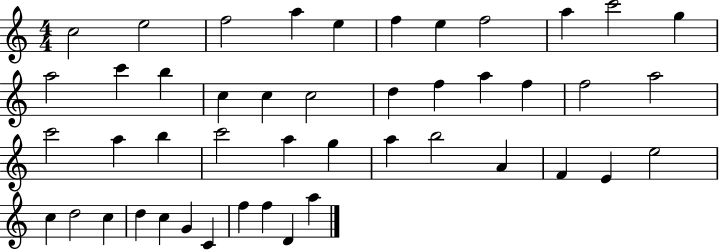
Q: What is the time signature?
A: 4/4